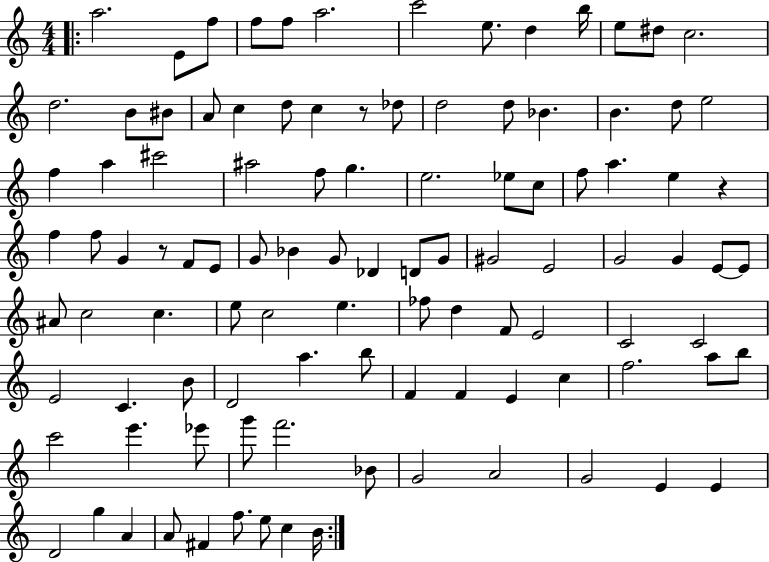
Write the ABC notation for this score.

X:1
T:
M:4/4
L:1/8
K:C
|: a6 E f | f f a6 | c'4 e3/2 d2 b/2 | e ^d c6 |
d6 B ^B | A c2 d c2 z _d | d4 d _B3 | B3 d e4 |
f2 a2 ^c'4 | ^a4 f g3 | e6 _e c | f a3 e2 z2 |
f2 f G2 z F E | G _B2 G _D2 =D G | ^G4 E4 | G4 G2 E- E |
^A c4 c3 | e c4 e3 | _f d2 =F E4 | C4 C4 |
E4 C3 B | D4 a3 b | F2 F2 E2 c2 | f6 a b |
c'4 e'3 _e' | g' f'6 _B | G4 A4 | G4 E2 E2 |
D4 g2 A2 | A ^F2 =f3/2 e c2 B/2 :|